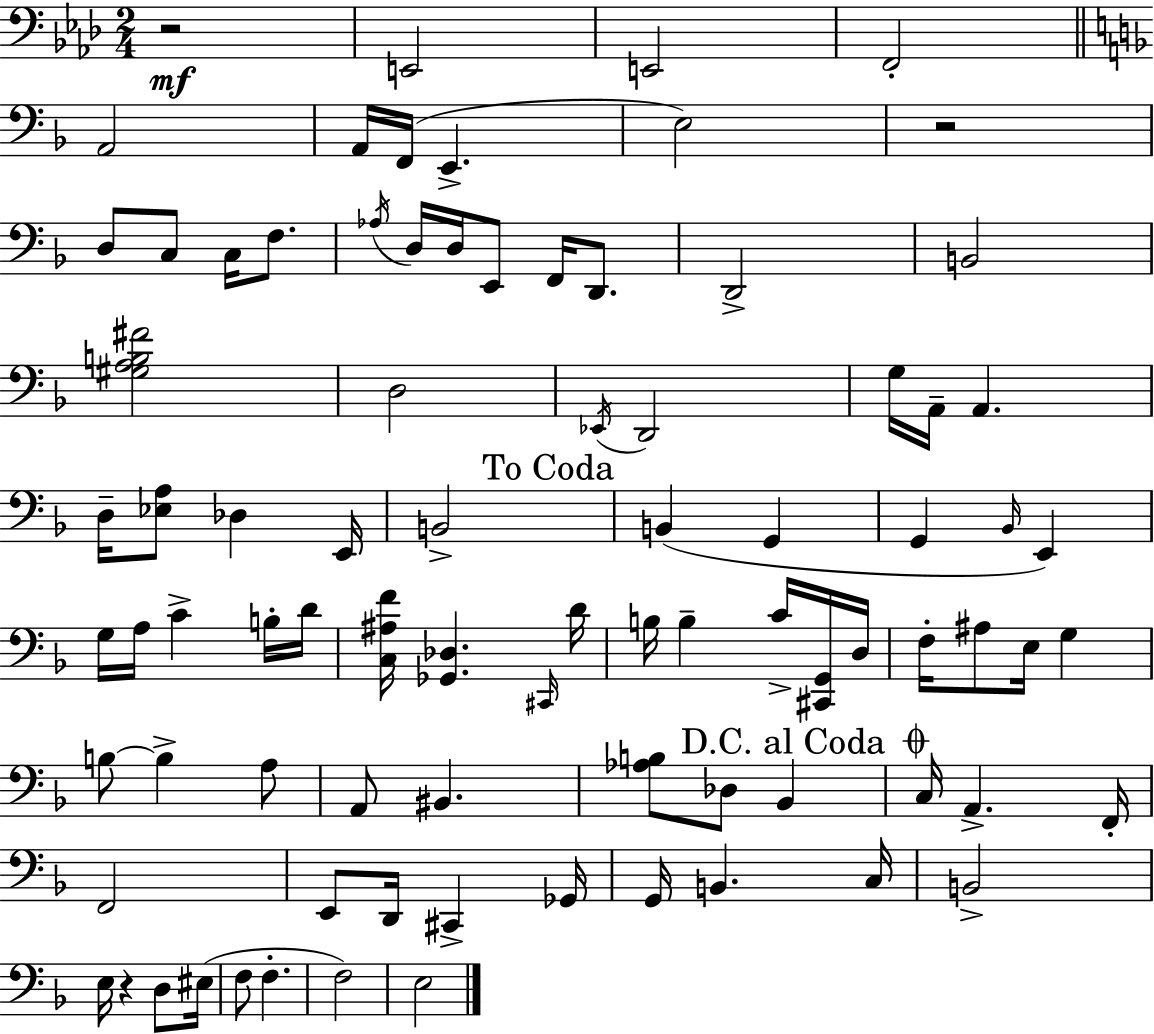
R/h E2/h E2/h F2/h A2/h A2/s F2/s E2/q. E3/h R/h D3/e C3/e C3/s F3/e. {Ab3/s} D3/s D3/s E2/e F2/s D2/e. D2/h B2/h [G#3,A3,B3,F#4]/h D3/h {Eb2/s} D2/h G3/s A2/s A2/q. D3/s [Eb3,A3]/e Db3/q E2/s B2/h B2/q G2/q G2/q {Bb2/s} E2/q G3/s A3/s C4/q B3/s D4/s [C3,A#3,F4]/s [Gb2,Db3]/q. {C#2/s} D4/s B3/s B3/q C4/s [C#2,G2]/s D3/s F3/s A#3/e E3/s G3/q B3/e B3/q A3/e A2/e B#2/q. [Ab3,B3]/e Db3/e Bb2/q C3/s A2/q. F2/s F2/h E2/e D2/s C#2/q Gb2/s G2/s B2/q. C3/s B2/h E3/s R/q D3/e E#3/s F3/e F3/q. F3/h E3/h